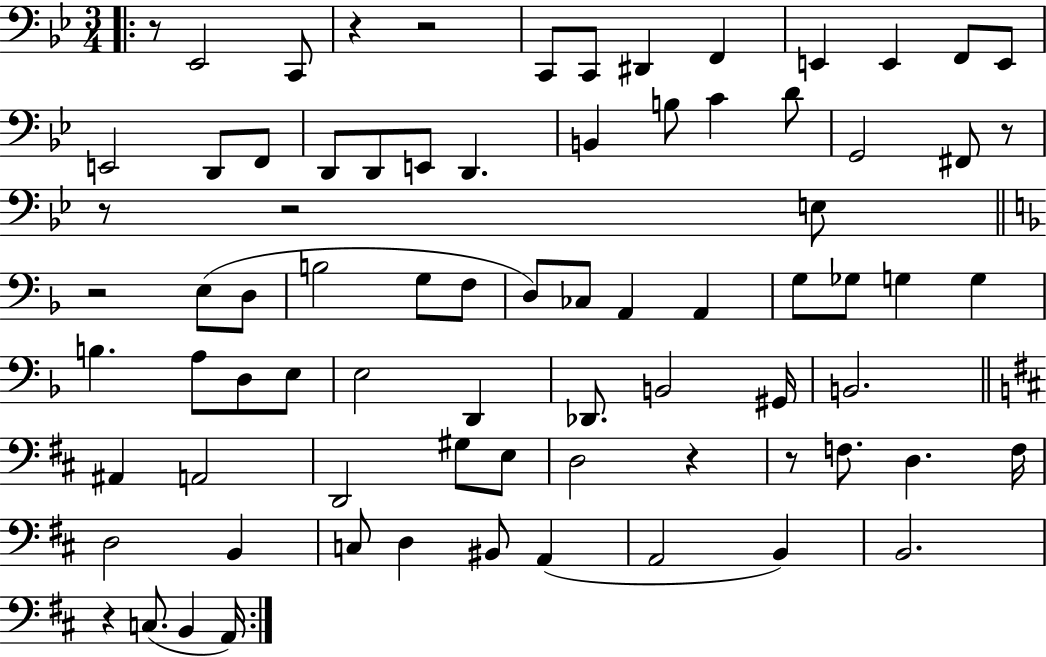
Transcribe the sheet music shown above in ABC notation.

X:1
T:
M:3/4
L:1/8
K:Bb clef=bass
|: z E,,4 C,, | z2 z4 | C,, C,, ^D,,2 F,,2 | =E,,2 =E,,2 F,, =E,, |
=E,,4 D,, F,, | D,, D,, =E,, D,,3 | =B,,2 =B, C2 D | G,,4 ^F,, z |
z z4 =E, ||
K:F clef=bass
z4 (E, D, | =B,4 G, F, | D,) _C, A,,2 A,,2 | G, _G, =G,2 =G,2 |
=B,3 A, D, E, | E,4 D,,2 | _D,,3/2 =B,,4 ^G,,/2 | =B,,6 ||
K:D clef=bass
^A,,2 =A,,4 | D,,4 ^G, E, | D,4 z2 | z =F,3/2 D,3 =F,/2 |
D,4 B,,2 | =C, D,2 ^B,, (A,,2 | A,,4 B,,2) | B,,6 |
z2 (=C,3/2 B,,2 A,,/2) :|